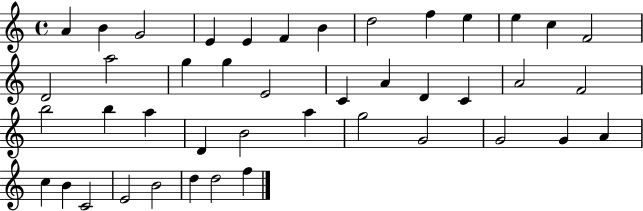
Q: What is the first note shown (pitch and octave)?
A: A4